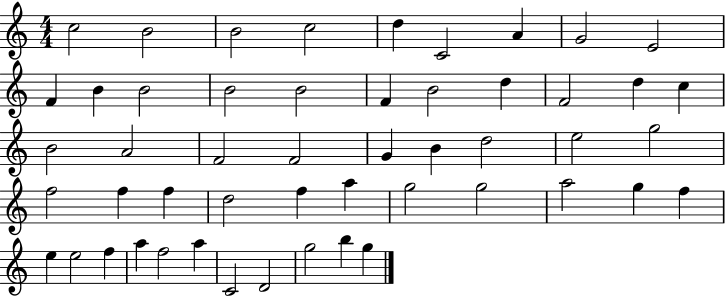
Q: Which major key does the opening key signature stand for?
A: C major